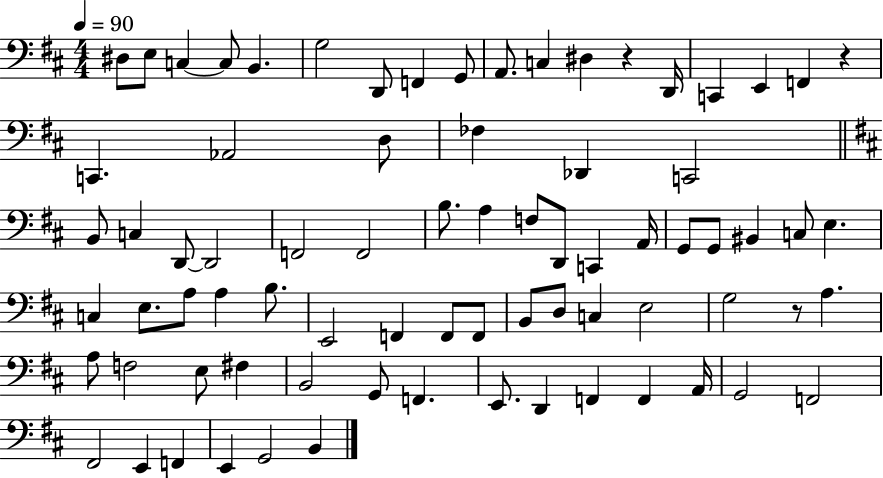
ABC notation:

X:1
T:
M:4/4
L:1/8
Q:1/4=90
K:D clef=bass
^D, E, =C,2- =C, B,,3 | G,4 D,, =F,,2 G,, | A,,3/2 =C,2 ^D,2 z2 =D,,/2 | =C,,2 E,,2 =F,,2 z2 |
=C,,3 _A,,4 D, | _F,2 _D,,2 =C,,4 ||
K:D clef=bass
B,, =C,2 D,,- D,,4 | =F,,4 =F,,4 | B,3/2 A,2 =F, D,, =C,,2 A,,/2 | G,, G,, ^B,,2 =C, E,3 |
=C,2 E,3/2 A, A,2 B,3/2 | E,,4 =F,,2 =F,, =F,, | B,, D, =C,2 E,4 | G,4 z A,3 |
A, =F,4 E, ^F,2 | B,,4 G,, =F,,3 | E,,3/2 D,,2 =F,,2 =F,,2 A,,/2 | G,,4 =F,,4 |
F,,4 E,,2 =F,,2 | E,,2 G,,4 B,,2 |]